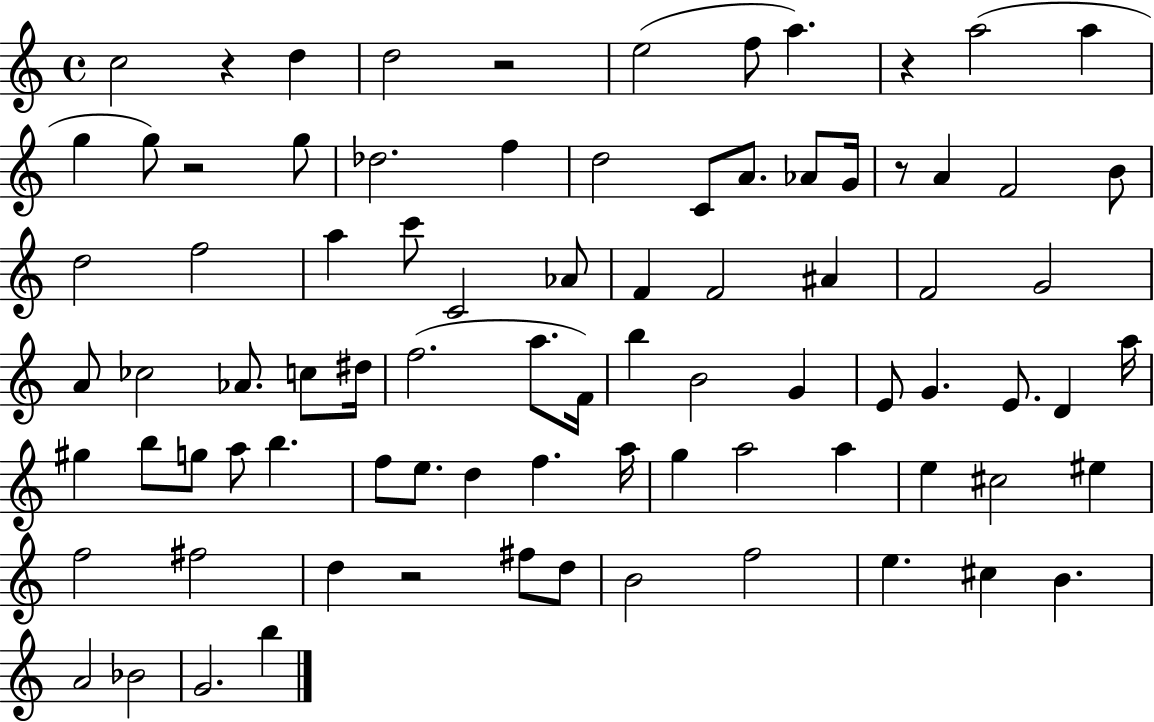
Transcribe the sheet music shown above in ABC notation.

X:1
T:
M:C
L:1/8
K:C
c4 z2 d2 | d4 z4 | (e4 f a3) | z2 (a4 a2 |
g2 g) z4 g | _d6 f2 | d4 C A3/2 _A G/2 | z A2 F4 B |
d4 f4 | a2 c' C4 _A | F2 F4 ^A2 | F4 G4 |
A _c4 _A3/2 =c ^d/2 | (f6 a3/2 F/2) | b2 B4 G2 | E G3 E3/2 D2 a/2 |
^g2 b =g a b3 | f e3/2 d2 f3 a/2 | g2 a4 a2 | e2 ^c4 ^e2 |
f4 ^f4 | d2 z4 ^f d | B4 f4 | e3 ^c2 B3 |
A4 _B4 | G6 b2 |]